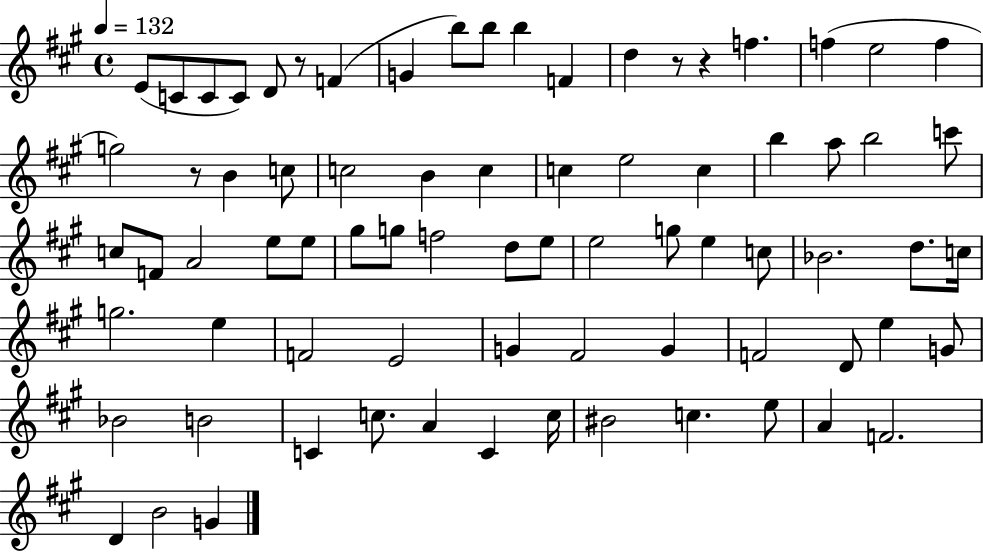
E4/e C4/e C4/e C4/e D4/e R/e F4/q G4/q B5/e B5/e B5/q F4/q D5/q R/e R/q F5/q. F5/q E5/h F5/q G5/h R/e B4/q C5/e C5/h B4/q C5/q C5/q E5/h C5/q B5/q A5/e B5/h C6/e C5/e F4/e A4/h E5/e E5/e G#5/e G5/e F5/h D5/e E5/e E5/h G5/e E5/q C5/e Bb4/h. D5/e. C5/s G5/h. E5/q F4/h E4/h G4/q F#4/h G4/q F4/h D4/e E5/q G4/e Bb4/h B4/h C4/q C5/e. A4/q C4/q C5/s B#4/h C5/q. E5/e A4/q F4/h. D4/q B4/h G4/q